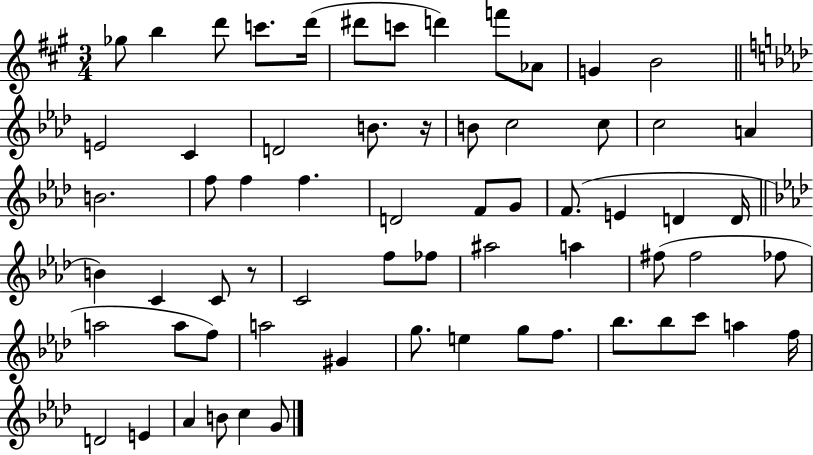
{
  \clef treble
  \numericTimeSignature
  \time 3/4
  \key a \major
  ges''8 b''4 d'''8 c'''8. d'''16( | dis'''8 c'''8 d'''4) f'''8 aes'8 | g'4 b'2 | \bar "||" \break \key aes \major e'2 c'4 | d'2 b'8. r16 | b'8 c''2 c''8 | c''2 a'4 | \break b'2. | f''8 f''4 f''4. | d'2 f'8 g'8 | f'8.( e'4 d'4 d'16 | \break \bar "||" \break \key f \minor b'4) c'4 c'8 r8 | c'2 f''8 fes''8 | ais''2 a''4 | fis''8( fis''2 fes''8 | \break a''2 a''8 f''8) | a''2 gis'4 | g''8. e''4 g''8 f''8. | bes''8. bes''8 c'''8 a''4 f''16 | \break d'2 e'4 | aes'4 b'8 c''4 g'8 | \bar "|."
}